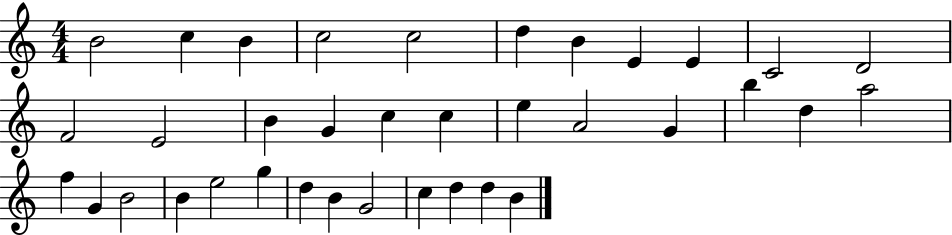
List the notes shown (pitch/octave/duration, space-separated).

B4/h C5/q B4/q C5/h C5/h D5/q B4/q E4/q E4/q C4/h D4/h F4/h E4/h B4/q G4/q C5/q C5/q E5/q A4/h G4/q B5/q D5/q A5/h F5/q G4/q B4/h B4/q E5/h G5/q D5/q B4/q G4/h C5/q D5/q D5/q B4/q